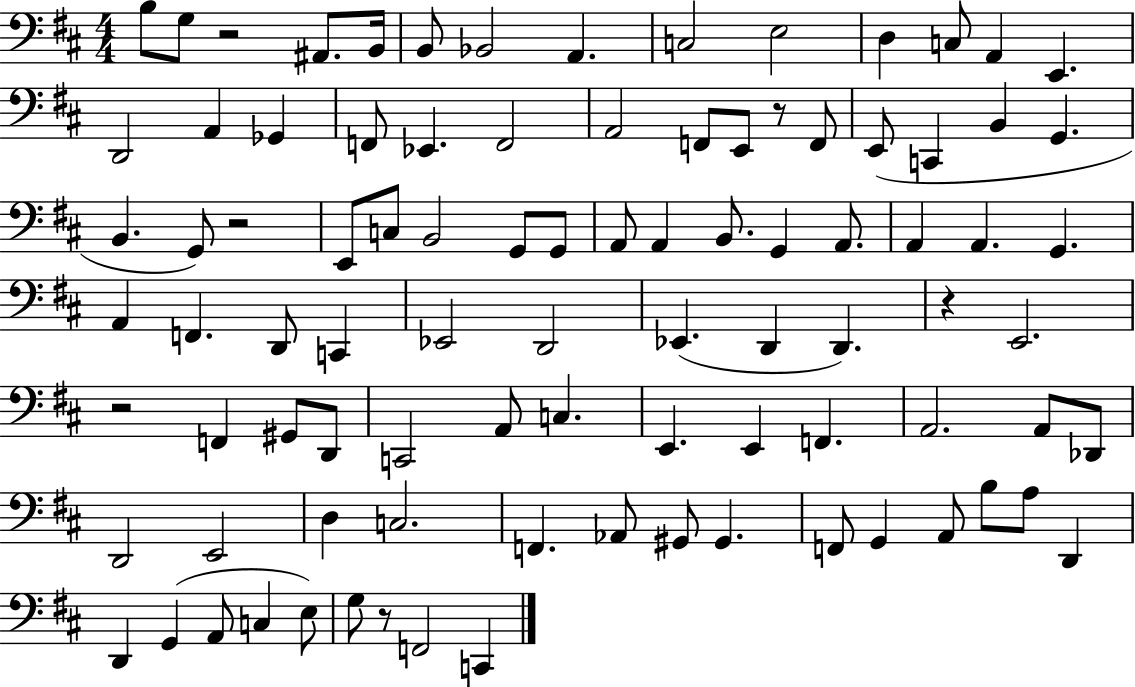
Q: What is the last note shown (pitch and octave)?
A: C2